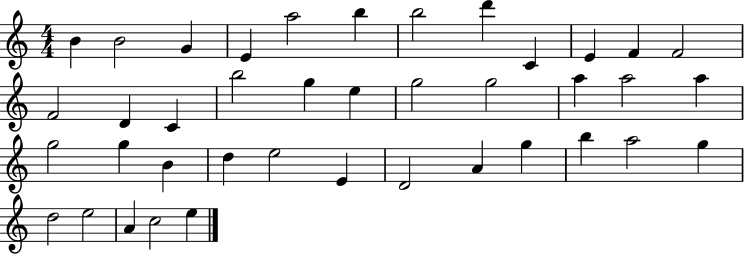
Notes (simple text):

B4/q B4/h G4/q E4/q A5/h B5/q B5/h D6/q C4/q E4/q F4/q F4/h F4/h D4/q C4/q B5/h G5/q E5/q G5/h G5/h A5/q A5/h A5/q G5/h G5/q B4/q D5/q E5/h E4/q D4/h A4/q G5/q B5/q A5/h G5/q D5/h E5/h A4/q C5/h E5/q